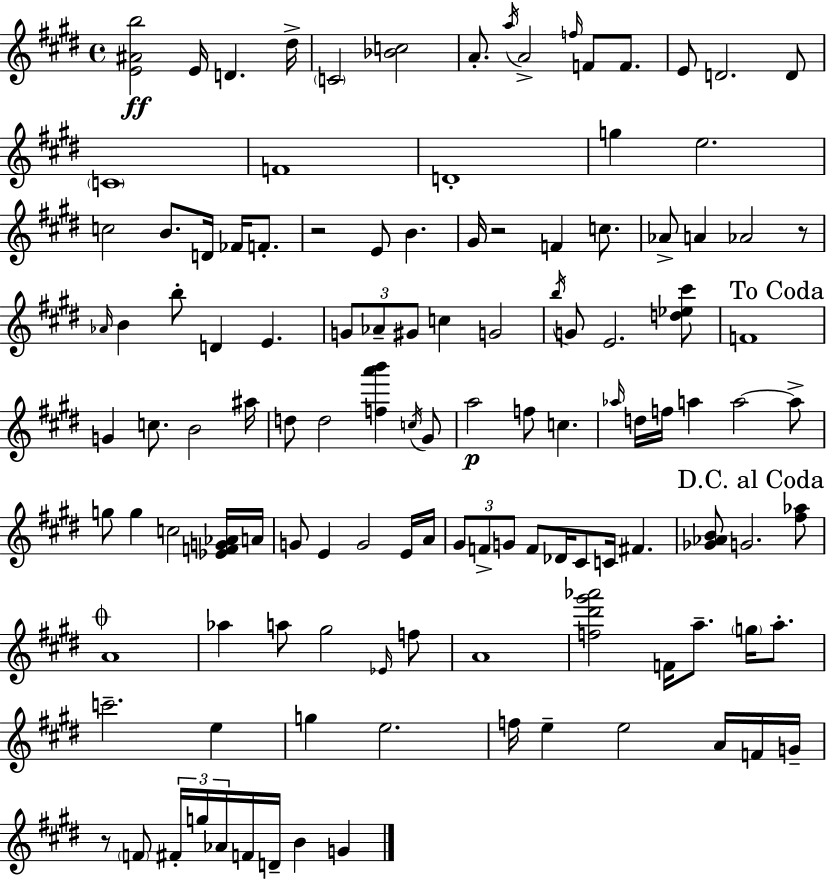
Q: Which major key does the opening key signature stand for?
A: E major